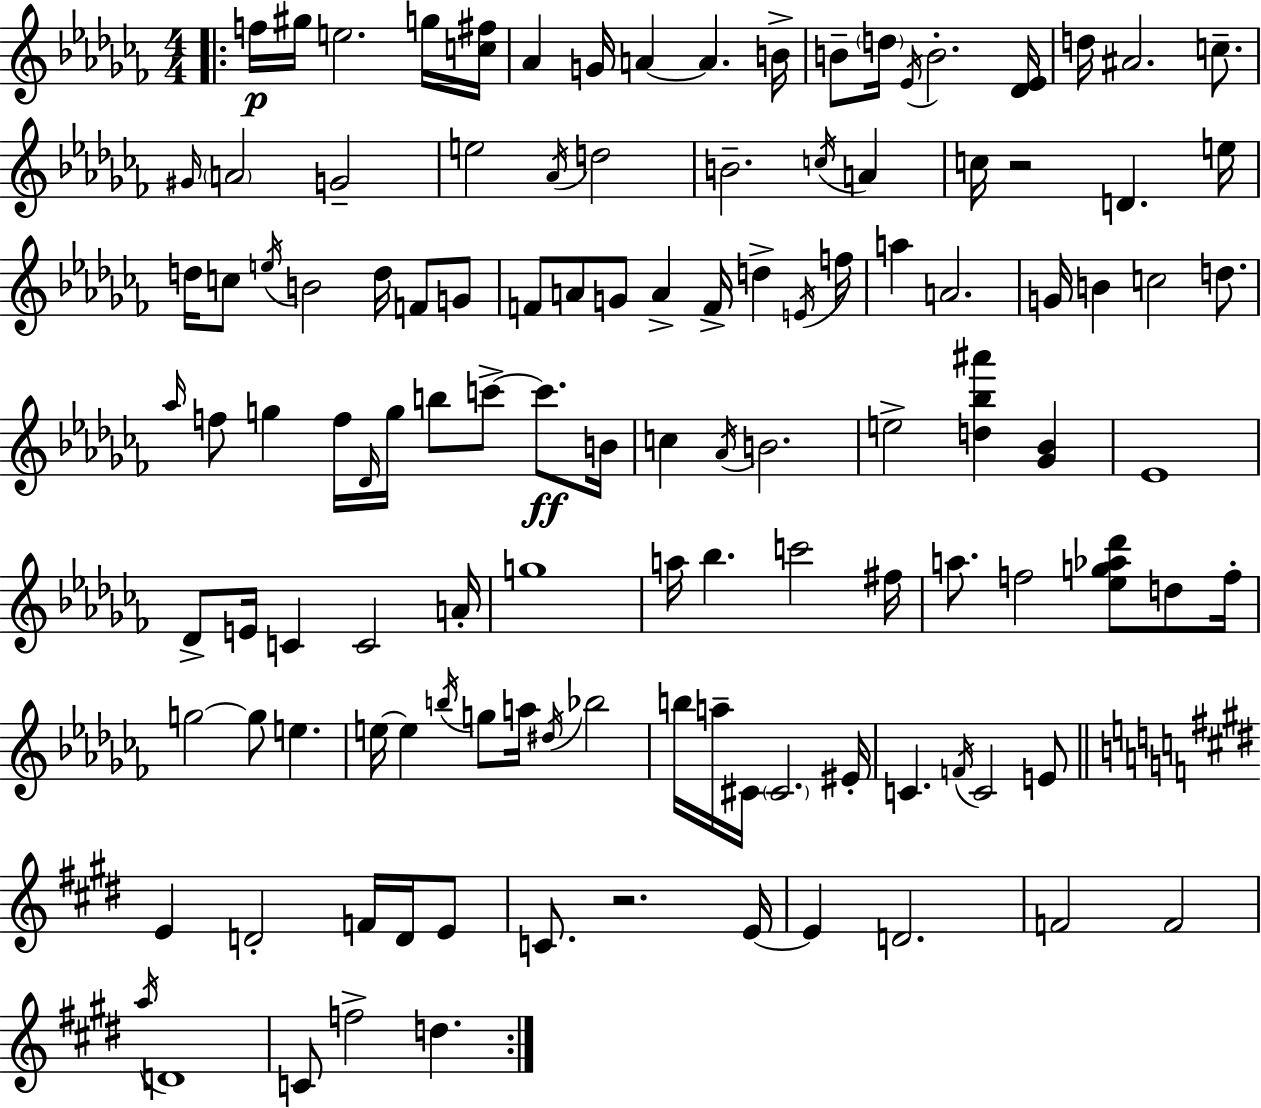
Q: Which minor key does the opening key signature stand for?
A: Ab minor